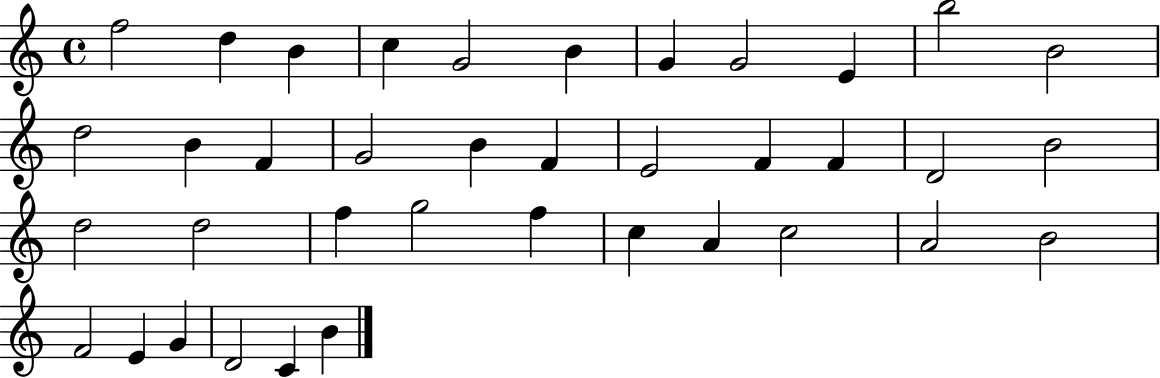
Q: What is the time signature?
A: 4/4